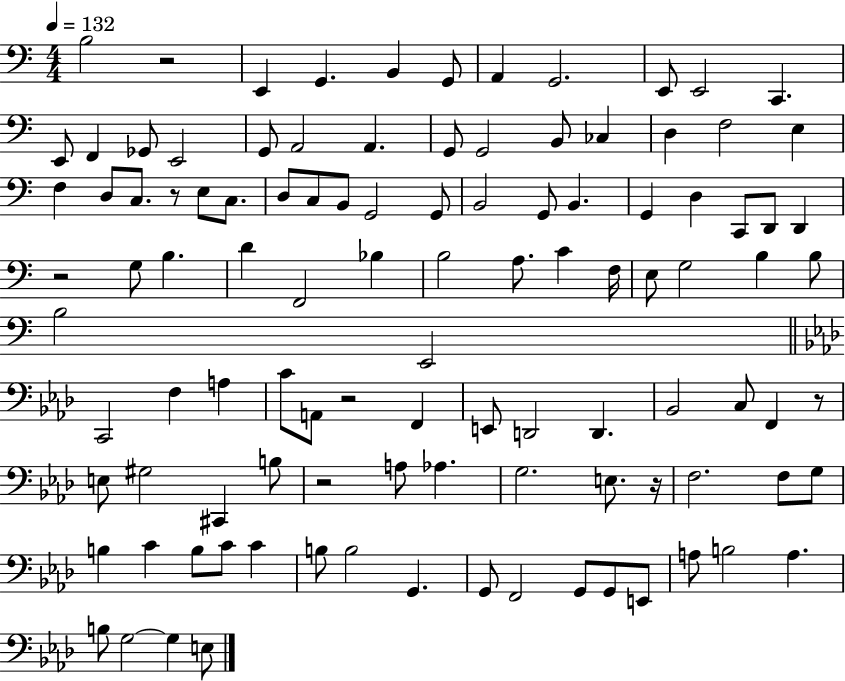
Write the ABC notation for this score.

X:1
T:
M:4/4
L:1/8
Q:1/4=132
K:C clef=bass
B,4 z4 | E,,2 G,,3 B,,2 G,, | A,,2 G,,6 | E,, E,,4 C,,3 |
E,, F,,2 _G,, E,,4 | G,, A,,4 A,,3 | G,, G,,4 B,, _C,2 | D,2 F,4 E,2 |
F,2 D, C,3/2 z E, C,3/2 | D, C, B,, G,,4 G,, | B,,4 G,, B,,3 | G,,2 D,2 C,, D,, D,,2 |
z4 G, B,3 | D2 F,,4 _B,2 | B,4 A,3/2 C2 F,/2 | E, G,4 B,2 B, |
B,4 E,,4 ||
K:Ab clef=bass
C,,4 F,2 =A,2 | C =A,, z4 F,,2 | =E,, =D,,4 =D,,3 | B,,4 C, F,,2 z |
=E, ^G,4 ^C,,2 =B, | z4 =A, _A,3 | G,6 =E,3/2 z/2 | F,6 F, G, |
=B,2 C2 =B, C C2 | =B, =B,4 G,,3 | G,, F,,4 G,, G,, =E,, | =A, =B,4 =A,3 |
=B, G,4- G,2 =E, |]